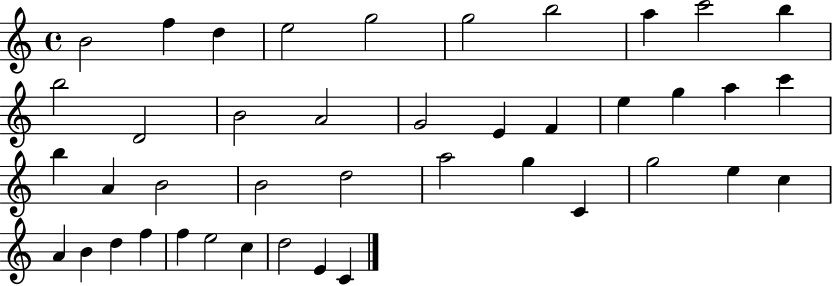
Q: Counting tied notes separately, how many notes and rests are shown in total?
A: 42